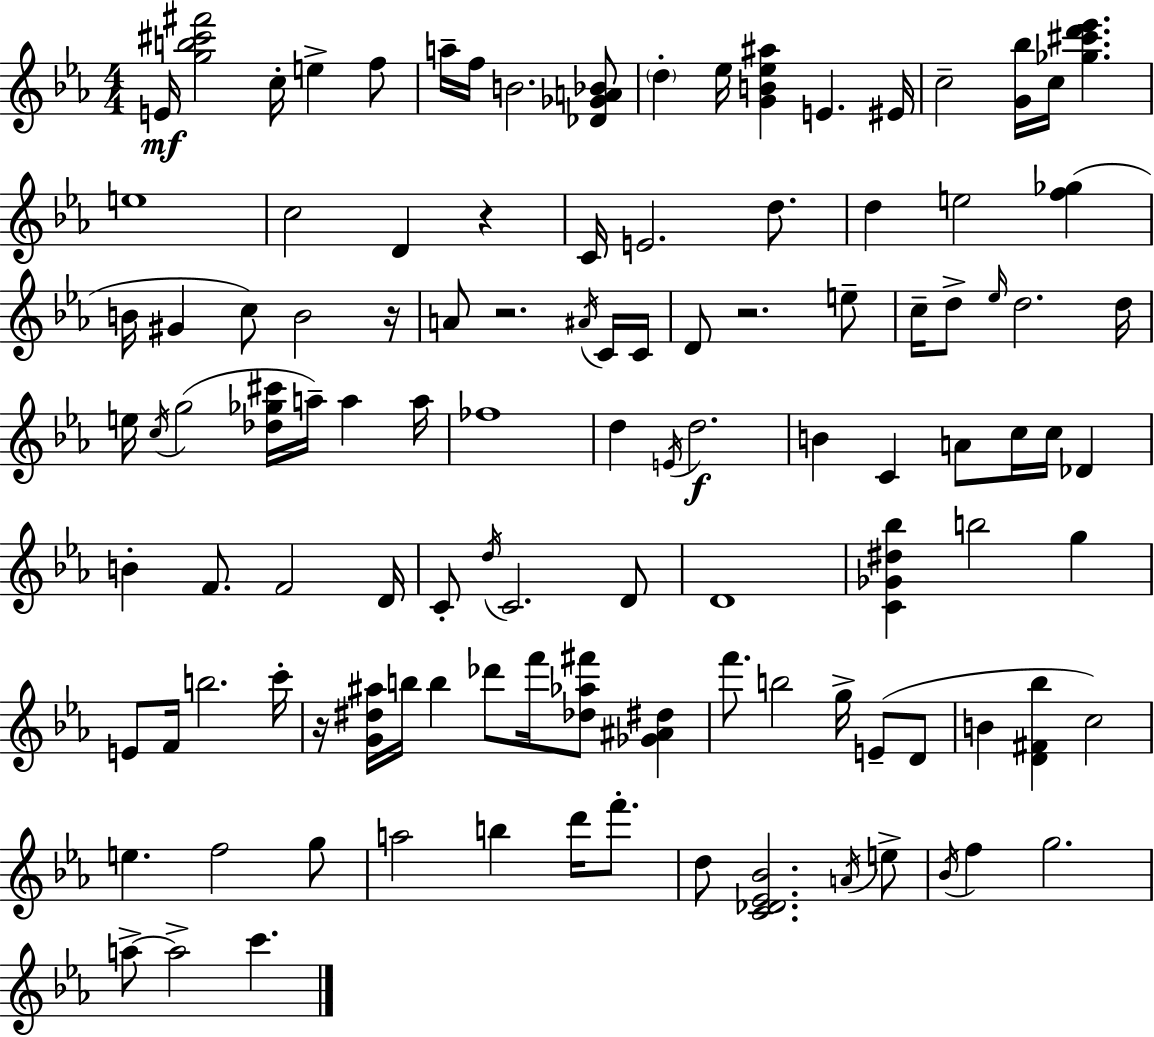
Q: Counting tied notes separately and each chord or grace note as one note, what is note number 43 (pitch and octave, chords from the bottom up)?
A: E5